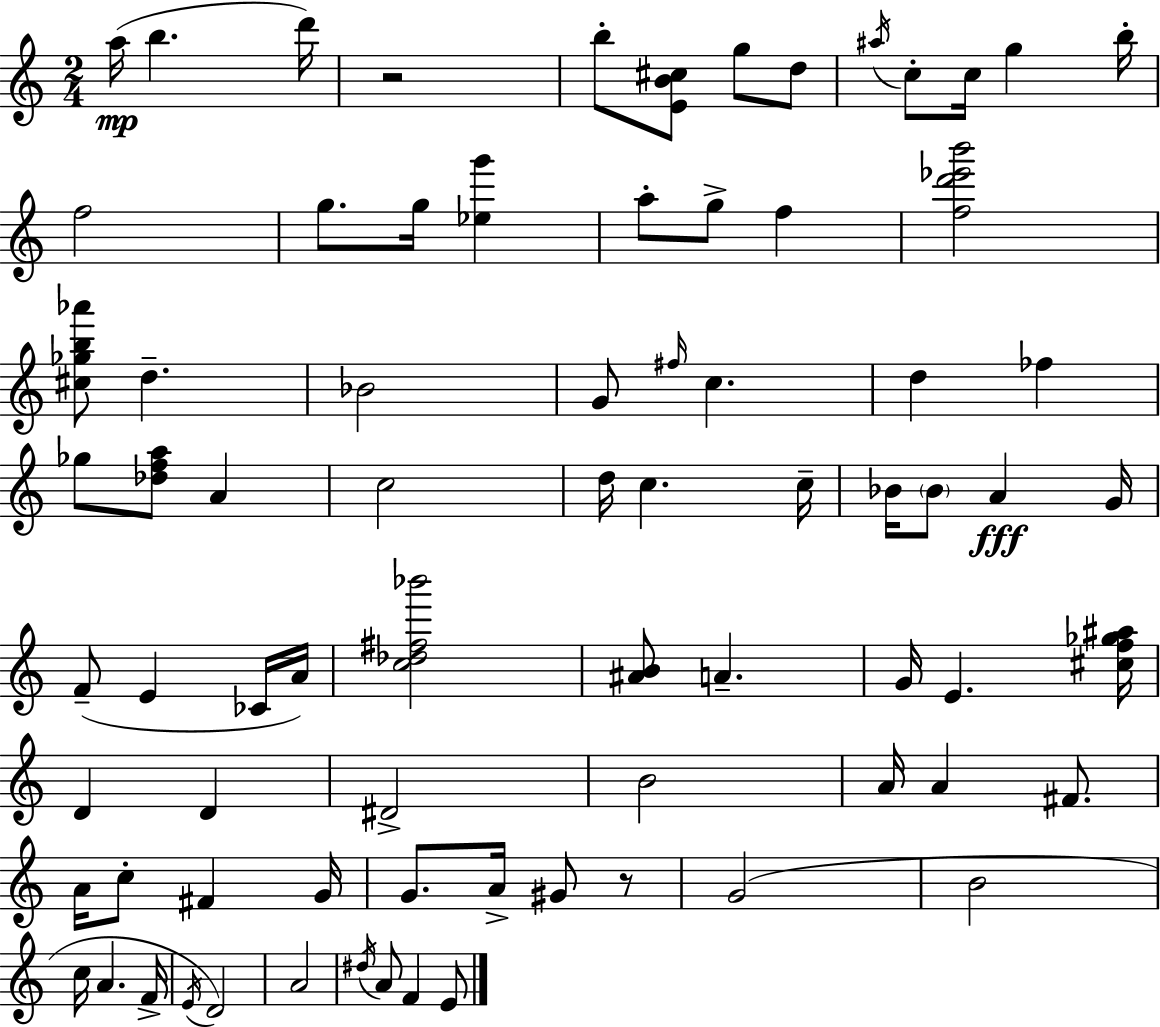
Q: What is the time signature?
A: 2/4